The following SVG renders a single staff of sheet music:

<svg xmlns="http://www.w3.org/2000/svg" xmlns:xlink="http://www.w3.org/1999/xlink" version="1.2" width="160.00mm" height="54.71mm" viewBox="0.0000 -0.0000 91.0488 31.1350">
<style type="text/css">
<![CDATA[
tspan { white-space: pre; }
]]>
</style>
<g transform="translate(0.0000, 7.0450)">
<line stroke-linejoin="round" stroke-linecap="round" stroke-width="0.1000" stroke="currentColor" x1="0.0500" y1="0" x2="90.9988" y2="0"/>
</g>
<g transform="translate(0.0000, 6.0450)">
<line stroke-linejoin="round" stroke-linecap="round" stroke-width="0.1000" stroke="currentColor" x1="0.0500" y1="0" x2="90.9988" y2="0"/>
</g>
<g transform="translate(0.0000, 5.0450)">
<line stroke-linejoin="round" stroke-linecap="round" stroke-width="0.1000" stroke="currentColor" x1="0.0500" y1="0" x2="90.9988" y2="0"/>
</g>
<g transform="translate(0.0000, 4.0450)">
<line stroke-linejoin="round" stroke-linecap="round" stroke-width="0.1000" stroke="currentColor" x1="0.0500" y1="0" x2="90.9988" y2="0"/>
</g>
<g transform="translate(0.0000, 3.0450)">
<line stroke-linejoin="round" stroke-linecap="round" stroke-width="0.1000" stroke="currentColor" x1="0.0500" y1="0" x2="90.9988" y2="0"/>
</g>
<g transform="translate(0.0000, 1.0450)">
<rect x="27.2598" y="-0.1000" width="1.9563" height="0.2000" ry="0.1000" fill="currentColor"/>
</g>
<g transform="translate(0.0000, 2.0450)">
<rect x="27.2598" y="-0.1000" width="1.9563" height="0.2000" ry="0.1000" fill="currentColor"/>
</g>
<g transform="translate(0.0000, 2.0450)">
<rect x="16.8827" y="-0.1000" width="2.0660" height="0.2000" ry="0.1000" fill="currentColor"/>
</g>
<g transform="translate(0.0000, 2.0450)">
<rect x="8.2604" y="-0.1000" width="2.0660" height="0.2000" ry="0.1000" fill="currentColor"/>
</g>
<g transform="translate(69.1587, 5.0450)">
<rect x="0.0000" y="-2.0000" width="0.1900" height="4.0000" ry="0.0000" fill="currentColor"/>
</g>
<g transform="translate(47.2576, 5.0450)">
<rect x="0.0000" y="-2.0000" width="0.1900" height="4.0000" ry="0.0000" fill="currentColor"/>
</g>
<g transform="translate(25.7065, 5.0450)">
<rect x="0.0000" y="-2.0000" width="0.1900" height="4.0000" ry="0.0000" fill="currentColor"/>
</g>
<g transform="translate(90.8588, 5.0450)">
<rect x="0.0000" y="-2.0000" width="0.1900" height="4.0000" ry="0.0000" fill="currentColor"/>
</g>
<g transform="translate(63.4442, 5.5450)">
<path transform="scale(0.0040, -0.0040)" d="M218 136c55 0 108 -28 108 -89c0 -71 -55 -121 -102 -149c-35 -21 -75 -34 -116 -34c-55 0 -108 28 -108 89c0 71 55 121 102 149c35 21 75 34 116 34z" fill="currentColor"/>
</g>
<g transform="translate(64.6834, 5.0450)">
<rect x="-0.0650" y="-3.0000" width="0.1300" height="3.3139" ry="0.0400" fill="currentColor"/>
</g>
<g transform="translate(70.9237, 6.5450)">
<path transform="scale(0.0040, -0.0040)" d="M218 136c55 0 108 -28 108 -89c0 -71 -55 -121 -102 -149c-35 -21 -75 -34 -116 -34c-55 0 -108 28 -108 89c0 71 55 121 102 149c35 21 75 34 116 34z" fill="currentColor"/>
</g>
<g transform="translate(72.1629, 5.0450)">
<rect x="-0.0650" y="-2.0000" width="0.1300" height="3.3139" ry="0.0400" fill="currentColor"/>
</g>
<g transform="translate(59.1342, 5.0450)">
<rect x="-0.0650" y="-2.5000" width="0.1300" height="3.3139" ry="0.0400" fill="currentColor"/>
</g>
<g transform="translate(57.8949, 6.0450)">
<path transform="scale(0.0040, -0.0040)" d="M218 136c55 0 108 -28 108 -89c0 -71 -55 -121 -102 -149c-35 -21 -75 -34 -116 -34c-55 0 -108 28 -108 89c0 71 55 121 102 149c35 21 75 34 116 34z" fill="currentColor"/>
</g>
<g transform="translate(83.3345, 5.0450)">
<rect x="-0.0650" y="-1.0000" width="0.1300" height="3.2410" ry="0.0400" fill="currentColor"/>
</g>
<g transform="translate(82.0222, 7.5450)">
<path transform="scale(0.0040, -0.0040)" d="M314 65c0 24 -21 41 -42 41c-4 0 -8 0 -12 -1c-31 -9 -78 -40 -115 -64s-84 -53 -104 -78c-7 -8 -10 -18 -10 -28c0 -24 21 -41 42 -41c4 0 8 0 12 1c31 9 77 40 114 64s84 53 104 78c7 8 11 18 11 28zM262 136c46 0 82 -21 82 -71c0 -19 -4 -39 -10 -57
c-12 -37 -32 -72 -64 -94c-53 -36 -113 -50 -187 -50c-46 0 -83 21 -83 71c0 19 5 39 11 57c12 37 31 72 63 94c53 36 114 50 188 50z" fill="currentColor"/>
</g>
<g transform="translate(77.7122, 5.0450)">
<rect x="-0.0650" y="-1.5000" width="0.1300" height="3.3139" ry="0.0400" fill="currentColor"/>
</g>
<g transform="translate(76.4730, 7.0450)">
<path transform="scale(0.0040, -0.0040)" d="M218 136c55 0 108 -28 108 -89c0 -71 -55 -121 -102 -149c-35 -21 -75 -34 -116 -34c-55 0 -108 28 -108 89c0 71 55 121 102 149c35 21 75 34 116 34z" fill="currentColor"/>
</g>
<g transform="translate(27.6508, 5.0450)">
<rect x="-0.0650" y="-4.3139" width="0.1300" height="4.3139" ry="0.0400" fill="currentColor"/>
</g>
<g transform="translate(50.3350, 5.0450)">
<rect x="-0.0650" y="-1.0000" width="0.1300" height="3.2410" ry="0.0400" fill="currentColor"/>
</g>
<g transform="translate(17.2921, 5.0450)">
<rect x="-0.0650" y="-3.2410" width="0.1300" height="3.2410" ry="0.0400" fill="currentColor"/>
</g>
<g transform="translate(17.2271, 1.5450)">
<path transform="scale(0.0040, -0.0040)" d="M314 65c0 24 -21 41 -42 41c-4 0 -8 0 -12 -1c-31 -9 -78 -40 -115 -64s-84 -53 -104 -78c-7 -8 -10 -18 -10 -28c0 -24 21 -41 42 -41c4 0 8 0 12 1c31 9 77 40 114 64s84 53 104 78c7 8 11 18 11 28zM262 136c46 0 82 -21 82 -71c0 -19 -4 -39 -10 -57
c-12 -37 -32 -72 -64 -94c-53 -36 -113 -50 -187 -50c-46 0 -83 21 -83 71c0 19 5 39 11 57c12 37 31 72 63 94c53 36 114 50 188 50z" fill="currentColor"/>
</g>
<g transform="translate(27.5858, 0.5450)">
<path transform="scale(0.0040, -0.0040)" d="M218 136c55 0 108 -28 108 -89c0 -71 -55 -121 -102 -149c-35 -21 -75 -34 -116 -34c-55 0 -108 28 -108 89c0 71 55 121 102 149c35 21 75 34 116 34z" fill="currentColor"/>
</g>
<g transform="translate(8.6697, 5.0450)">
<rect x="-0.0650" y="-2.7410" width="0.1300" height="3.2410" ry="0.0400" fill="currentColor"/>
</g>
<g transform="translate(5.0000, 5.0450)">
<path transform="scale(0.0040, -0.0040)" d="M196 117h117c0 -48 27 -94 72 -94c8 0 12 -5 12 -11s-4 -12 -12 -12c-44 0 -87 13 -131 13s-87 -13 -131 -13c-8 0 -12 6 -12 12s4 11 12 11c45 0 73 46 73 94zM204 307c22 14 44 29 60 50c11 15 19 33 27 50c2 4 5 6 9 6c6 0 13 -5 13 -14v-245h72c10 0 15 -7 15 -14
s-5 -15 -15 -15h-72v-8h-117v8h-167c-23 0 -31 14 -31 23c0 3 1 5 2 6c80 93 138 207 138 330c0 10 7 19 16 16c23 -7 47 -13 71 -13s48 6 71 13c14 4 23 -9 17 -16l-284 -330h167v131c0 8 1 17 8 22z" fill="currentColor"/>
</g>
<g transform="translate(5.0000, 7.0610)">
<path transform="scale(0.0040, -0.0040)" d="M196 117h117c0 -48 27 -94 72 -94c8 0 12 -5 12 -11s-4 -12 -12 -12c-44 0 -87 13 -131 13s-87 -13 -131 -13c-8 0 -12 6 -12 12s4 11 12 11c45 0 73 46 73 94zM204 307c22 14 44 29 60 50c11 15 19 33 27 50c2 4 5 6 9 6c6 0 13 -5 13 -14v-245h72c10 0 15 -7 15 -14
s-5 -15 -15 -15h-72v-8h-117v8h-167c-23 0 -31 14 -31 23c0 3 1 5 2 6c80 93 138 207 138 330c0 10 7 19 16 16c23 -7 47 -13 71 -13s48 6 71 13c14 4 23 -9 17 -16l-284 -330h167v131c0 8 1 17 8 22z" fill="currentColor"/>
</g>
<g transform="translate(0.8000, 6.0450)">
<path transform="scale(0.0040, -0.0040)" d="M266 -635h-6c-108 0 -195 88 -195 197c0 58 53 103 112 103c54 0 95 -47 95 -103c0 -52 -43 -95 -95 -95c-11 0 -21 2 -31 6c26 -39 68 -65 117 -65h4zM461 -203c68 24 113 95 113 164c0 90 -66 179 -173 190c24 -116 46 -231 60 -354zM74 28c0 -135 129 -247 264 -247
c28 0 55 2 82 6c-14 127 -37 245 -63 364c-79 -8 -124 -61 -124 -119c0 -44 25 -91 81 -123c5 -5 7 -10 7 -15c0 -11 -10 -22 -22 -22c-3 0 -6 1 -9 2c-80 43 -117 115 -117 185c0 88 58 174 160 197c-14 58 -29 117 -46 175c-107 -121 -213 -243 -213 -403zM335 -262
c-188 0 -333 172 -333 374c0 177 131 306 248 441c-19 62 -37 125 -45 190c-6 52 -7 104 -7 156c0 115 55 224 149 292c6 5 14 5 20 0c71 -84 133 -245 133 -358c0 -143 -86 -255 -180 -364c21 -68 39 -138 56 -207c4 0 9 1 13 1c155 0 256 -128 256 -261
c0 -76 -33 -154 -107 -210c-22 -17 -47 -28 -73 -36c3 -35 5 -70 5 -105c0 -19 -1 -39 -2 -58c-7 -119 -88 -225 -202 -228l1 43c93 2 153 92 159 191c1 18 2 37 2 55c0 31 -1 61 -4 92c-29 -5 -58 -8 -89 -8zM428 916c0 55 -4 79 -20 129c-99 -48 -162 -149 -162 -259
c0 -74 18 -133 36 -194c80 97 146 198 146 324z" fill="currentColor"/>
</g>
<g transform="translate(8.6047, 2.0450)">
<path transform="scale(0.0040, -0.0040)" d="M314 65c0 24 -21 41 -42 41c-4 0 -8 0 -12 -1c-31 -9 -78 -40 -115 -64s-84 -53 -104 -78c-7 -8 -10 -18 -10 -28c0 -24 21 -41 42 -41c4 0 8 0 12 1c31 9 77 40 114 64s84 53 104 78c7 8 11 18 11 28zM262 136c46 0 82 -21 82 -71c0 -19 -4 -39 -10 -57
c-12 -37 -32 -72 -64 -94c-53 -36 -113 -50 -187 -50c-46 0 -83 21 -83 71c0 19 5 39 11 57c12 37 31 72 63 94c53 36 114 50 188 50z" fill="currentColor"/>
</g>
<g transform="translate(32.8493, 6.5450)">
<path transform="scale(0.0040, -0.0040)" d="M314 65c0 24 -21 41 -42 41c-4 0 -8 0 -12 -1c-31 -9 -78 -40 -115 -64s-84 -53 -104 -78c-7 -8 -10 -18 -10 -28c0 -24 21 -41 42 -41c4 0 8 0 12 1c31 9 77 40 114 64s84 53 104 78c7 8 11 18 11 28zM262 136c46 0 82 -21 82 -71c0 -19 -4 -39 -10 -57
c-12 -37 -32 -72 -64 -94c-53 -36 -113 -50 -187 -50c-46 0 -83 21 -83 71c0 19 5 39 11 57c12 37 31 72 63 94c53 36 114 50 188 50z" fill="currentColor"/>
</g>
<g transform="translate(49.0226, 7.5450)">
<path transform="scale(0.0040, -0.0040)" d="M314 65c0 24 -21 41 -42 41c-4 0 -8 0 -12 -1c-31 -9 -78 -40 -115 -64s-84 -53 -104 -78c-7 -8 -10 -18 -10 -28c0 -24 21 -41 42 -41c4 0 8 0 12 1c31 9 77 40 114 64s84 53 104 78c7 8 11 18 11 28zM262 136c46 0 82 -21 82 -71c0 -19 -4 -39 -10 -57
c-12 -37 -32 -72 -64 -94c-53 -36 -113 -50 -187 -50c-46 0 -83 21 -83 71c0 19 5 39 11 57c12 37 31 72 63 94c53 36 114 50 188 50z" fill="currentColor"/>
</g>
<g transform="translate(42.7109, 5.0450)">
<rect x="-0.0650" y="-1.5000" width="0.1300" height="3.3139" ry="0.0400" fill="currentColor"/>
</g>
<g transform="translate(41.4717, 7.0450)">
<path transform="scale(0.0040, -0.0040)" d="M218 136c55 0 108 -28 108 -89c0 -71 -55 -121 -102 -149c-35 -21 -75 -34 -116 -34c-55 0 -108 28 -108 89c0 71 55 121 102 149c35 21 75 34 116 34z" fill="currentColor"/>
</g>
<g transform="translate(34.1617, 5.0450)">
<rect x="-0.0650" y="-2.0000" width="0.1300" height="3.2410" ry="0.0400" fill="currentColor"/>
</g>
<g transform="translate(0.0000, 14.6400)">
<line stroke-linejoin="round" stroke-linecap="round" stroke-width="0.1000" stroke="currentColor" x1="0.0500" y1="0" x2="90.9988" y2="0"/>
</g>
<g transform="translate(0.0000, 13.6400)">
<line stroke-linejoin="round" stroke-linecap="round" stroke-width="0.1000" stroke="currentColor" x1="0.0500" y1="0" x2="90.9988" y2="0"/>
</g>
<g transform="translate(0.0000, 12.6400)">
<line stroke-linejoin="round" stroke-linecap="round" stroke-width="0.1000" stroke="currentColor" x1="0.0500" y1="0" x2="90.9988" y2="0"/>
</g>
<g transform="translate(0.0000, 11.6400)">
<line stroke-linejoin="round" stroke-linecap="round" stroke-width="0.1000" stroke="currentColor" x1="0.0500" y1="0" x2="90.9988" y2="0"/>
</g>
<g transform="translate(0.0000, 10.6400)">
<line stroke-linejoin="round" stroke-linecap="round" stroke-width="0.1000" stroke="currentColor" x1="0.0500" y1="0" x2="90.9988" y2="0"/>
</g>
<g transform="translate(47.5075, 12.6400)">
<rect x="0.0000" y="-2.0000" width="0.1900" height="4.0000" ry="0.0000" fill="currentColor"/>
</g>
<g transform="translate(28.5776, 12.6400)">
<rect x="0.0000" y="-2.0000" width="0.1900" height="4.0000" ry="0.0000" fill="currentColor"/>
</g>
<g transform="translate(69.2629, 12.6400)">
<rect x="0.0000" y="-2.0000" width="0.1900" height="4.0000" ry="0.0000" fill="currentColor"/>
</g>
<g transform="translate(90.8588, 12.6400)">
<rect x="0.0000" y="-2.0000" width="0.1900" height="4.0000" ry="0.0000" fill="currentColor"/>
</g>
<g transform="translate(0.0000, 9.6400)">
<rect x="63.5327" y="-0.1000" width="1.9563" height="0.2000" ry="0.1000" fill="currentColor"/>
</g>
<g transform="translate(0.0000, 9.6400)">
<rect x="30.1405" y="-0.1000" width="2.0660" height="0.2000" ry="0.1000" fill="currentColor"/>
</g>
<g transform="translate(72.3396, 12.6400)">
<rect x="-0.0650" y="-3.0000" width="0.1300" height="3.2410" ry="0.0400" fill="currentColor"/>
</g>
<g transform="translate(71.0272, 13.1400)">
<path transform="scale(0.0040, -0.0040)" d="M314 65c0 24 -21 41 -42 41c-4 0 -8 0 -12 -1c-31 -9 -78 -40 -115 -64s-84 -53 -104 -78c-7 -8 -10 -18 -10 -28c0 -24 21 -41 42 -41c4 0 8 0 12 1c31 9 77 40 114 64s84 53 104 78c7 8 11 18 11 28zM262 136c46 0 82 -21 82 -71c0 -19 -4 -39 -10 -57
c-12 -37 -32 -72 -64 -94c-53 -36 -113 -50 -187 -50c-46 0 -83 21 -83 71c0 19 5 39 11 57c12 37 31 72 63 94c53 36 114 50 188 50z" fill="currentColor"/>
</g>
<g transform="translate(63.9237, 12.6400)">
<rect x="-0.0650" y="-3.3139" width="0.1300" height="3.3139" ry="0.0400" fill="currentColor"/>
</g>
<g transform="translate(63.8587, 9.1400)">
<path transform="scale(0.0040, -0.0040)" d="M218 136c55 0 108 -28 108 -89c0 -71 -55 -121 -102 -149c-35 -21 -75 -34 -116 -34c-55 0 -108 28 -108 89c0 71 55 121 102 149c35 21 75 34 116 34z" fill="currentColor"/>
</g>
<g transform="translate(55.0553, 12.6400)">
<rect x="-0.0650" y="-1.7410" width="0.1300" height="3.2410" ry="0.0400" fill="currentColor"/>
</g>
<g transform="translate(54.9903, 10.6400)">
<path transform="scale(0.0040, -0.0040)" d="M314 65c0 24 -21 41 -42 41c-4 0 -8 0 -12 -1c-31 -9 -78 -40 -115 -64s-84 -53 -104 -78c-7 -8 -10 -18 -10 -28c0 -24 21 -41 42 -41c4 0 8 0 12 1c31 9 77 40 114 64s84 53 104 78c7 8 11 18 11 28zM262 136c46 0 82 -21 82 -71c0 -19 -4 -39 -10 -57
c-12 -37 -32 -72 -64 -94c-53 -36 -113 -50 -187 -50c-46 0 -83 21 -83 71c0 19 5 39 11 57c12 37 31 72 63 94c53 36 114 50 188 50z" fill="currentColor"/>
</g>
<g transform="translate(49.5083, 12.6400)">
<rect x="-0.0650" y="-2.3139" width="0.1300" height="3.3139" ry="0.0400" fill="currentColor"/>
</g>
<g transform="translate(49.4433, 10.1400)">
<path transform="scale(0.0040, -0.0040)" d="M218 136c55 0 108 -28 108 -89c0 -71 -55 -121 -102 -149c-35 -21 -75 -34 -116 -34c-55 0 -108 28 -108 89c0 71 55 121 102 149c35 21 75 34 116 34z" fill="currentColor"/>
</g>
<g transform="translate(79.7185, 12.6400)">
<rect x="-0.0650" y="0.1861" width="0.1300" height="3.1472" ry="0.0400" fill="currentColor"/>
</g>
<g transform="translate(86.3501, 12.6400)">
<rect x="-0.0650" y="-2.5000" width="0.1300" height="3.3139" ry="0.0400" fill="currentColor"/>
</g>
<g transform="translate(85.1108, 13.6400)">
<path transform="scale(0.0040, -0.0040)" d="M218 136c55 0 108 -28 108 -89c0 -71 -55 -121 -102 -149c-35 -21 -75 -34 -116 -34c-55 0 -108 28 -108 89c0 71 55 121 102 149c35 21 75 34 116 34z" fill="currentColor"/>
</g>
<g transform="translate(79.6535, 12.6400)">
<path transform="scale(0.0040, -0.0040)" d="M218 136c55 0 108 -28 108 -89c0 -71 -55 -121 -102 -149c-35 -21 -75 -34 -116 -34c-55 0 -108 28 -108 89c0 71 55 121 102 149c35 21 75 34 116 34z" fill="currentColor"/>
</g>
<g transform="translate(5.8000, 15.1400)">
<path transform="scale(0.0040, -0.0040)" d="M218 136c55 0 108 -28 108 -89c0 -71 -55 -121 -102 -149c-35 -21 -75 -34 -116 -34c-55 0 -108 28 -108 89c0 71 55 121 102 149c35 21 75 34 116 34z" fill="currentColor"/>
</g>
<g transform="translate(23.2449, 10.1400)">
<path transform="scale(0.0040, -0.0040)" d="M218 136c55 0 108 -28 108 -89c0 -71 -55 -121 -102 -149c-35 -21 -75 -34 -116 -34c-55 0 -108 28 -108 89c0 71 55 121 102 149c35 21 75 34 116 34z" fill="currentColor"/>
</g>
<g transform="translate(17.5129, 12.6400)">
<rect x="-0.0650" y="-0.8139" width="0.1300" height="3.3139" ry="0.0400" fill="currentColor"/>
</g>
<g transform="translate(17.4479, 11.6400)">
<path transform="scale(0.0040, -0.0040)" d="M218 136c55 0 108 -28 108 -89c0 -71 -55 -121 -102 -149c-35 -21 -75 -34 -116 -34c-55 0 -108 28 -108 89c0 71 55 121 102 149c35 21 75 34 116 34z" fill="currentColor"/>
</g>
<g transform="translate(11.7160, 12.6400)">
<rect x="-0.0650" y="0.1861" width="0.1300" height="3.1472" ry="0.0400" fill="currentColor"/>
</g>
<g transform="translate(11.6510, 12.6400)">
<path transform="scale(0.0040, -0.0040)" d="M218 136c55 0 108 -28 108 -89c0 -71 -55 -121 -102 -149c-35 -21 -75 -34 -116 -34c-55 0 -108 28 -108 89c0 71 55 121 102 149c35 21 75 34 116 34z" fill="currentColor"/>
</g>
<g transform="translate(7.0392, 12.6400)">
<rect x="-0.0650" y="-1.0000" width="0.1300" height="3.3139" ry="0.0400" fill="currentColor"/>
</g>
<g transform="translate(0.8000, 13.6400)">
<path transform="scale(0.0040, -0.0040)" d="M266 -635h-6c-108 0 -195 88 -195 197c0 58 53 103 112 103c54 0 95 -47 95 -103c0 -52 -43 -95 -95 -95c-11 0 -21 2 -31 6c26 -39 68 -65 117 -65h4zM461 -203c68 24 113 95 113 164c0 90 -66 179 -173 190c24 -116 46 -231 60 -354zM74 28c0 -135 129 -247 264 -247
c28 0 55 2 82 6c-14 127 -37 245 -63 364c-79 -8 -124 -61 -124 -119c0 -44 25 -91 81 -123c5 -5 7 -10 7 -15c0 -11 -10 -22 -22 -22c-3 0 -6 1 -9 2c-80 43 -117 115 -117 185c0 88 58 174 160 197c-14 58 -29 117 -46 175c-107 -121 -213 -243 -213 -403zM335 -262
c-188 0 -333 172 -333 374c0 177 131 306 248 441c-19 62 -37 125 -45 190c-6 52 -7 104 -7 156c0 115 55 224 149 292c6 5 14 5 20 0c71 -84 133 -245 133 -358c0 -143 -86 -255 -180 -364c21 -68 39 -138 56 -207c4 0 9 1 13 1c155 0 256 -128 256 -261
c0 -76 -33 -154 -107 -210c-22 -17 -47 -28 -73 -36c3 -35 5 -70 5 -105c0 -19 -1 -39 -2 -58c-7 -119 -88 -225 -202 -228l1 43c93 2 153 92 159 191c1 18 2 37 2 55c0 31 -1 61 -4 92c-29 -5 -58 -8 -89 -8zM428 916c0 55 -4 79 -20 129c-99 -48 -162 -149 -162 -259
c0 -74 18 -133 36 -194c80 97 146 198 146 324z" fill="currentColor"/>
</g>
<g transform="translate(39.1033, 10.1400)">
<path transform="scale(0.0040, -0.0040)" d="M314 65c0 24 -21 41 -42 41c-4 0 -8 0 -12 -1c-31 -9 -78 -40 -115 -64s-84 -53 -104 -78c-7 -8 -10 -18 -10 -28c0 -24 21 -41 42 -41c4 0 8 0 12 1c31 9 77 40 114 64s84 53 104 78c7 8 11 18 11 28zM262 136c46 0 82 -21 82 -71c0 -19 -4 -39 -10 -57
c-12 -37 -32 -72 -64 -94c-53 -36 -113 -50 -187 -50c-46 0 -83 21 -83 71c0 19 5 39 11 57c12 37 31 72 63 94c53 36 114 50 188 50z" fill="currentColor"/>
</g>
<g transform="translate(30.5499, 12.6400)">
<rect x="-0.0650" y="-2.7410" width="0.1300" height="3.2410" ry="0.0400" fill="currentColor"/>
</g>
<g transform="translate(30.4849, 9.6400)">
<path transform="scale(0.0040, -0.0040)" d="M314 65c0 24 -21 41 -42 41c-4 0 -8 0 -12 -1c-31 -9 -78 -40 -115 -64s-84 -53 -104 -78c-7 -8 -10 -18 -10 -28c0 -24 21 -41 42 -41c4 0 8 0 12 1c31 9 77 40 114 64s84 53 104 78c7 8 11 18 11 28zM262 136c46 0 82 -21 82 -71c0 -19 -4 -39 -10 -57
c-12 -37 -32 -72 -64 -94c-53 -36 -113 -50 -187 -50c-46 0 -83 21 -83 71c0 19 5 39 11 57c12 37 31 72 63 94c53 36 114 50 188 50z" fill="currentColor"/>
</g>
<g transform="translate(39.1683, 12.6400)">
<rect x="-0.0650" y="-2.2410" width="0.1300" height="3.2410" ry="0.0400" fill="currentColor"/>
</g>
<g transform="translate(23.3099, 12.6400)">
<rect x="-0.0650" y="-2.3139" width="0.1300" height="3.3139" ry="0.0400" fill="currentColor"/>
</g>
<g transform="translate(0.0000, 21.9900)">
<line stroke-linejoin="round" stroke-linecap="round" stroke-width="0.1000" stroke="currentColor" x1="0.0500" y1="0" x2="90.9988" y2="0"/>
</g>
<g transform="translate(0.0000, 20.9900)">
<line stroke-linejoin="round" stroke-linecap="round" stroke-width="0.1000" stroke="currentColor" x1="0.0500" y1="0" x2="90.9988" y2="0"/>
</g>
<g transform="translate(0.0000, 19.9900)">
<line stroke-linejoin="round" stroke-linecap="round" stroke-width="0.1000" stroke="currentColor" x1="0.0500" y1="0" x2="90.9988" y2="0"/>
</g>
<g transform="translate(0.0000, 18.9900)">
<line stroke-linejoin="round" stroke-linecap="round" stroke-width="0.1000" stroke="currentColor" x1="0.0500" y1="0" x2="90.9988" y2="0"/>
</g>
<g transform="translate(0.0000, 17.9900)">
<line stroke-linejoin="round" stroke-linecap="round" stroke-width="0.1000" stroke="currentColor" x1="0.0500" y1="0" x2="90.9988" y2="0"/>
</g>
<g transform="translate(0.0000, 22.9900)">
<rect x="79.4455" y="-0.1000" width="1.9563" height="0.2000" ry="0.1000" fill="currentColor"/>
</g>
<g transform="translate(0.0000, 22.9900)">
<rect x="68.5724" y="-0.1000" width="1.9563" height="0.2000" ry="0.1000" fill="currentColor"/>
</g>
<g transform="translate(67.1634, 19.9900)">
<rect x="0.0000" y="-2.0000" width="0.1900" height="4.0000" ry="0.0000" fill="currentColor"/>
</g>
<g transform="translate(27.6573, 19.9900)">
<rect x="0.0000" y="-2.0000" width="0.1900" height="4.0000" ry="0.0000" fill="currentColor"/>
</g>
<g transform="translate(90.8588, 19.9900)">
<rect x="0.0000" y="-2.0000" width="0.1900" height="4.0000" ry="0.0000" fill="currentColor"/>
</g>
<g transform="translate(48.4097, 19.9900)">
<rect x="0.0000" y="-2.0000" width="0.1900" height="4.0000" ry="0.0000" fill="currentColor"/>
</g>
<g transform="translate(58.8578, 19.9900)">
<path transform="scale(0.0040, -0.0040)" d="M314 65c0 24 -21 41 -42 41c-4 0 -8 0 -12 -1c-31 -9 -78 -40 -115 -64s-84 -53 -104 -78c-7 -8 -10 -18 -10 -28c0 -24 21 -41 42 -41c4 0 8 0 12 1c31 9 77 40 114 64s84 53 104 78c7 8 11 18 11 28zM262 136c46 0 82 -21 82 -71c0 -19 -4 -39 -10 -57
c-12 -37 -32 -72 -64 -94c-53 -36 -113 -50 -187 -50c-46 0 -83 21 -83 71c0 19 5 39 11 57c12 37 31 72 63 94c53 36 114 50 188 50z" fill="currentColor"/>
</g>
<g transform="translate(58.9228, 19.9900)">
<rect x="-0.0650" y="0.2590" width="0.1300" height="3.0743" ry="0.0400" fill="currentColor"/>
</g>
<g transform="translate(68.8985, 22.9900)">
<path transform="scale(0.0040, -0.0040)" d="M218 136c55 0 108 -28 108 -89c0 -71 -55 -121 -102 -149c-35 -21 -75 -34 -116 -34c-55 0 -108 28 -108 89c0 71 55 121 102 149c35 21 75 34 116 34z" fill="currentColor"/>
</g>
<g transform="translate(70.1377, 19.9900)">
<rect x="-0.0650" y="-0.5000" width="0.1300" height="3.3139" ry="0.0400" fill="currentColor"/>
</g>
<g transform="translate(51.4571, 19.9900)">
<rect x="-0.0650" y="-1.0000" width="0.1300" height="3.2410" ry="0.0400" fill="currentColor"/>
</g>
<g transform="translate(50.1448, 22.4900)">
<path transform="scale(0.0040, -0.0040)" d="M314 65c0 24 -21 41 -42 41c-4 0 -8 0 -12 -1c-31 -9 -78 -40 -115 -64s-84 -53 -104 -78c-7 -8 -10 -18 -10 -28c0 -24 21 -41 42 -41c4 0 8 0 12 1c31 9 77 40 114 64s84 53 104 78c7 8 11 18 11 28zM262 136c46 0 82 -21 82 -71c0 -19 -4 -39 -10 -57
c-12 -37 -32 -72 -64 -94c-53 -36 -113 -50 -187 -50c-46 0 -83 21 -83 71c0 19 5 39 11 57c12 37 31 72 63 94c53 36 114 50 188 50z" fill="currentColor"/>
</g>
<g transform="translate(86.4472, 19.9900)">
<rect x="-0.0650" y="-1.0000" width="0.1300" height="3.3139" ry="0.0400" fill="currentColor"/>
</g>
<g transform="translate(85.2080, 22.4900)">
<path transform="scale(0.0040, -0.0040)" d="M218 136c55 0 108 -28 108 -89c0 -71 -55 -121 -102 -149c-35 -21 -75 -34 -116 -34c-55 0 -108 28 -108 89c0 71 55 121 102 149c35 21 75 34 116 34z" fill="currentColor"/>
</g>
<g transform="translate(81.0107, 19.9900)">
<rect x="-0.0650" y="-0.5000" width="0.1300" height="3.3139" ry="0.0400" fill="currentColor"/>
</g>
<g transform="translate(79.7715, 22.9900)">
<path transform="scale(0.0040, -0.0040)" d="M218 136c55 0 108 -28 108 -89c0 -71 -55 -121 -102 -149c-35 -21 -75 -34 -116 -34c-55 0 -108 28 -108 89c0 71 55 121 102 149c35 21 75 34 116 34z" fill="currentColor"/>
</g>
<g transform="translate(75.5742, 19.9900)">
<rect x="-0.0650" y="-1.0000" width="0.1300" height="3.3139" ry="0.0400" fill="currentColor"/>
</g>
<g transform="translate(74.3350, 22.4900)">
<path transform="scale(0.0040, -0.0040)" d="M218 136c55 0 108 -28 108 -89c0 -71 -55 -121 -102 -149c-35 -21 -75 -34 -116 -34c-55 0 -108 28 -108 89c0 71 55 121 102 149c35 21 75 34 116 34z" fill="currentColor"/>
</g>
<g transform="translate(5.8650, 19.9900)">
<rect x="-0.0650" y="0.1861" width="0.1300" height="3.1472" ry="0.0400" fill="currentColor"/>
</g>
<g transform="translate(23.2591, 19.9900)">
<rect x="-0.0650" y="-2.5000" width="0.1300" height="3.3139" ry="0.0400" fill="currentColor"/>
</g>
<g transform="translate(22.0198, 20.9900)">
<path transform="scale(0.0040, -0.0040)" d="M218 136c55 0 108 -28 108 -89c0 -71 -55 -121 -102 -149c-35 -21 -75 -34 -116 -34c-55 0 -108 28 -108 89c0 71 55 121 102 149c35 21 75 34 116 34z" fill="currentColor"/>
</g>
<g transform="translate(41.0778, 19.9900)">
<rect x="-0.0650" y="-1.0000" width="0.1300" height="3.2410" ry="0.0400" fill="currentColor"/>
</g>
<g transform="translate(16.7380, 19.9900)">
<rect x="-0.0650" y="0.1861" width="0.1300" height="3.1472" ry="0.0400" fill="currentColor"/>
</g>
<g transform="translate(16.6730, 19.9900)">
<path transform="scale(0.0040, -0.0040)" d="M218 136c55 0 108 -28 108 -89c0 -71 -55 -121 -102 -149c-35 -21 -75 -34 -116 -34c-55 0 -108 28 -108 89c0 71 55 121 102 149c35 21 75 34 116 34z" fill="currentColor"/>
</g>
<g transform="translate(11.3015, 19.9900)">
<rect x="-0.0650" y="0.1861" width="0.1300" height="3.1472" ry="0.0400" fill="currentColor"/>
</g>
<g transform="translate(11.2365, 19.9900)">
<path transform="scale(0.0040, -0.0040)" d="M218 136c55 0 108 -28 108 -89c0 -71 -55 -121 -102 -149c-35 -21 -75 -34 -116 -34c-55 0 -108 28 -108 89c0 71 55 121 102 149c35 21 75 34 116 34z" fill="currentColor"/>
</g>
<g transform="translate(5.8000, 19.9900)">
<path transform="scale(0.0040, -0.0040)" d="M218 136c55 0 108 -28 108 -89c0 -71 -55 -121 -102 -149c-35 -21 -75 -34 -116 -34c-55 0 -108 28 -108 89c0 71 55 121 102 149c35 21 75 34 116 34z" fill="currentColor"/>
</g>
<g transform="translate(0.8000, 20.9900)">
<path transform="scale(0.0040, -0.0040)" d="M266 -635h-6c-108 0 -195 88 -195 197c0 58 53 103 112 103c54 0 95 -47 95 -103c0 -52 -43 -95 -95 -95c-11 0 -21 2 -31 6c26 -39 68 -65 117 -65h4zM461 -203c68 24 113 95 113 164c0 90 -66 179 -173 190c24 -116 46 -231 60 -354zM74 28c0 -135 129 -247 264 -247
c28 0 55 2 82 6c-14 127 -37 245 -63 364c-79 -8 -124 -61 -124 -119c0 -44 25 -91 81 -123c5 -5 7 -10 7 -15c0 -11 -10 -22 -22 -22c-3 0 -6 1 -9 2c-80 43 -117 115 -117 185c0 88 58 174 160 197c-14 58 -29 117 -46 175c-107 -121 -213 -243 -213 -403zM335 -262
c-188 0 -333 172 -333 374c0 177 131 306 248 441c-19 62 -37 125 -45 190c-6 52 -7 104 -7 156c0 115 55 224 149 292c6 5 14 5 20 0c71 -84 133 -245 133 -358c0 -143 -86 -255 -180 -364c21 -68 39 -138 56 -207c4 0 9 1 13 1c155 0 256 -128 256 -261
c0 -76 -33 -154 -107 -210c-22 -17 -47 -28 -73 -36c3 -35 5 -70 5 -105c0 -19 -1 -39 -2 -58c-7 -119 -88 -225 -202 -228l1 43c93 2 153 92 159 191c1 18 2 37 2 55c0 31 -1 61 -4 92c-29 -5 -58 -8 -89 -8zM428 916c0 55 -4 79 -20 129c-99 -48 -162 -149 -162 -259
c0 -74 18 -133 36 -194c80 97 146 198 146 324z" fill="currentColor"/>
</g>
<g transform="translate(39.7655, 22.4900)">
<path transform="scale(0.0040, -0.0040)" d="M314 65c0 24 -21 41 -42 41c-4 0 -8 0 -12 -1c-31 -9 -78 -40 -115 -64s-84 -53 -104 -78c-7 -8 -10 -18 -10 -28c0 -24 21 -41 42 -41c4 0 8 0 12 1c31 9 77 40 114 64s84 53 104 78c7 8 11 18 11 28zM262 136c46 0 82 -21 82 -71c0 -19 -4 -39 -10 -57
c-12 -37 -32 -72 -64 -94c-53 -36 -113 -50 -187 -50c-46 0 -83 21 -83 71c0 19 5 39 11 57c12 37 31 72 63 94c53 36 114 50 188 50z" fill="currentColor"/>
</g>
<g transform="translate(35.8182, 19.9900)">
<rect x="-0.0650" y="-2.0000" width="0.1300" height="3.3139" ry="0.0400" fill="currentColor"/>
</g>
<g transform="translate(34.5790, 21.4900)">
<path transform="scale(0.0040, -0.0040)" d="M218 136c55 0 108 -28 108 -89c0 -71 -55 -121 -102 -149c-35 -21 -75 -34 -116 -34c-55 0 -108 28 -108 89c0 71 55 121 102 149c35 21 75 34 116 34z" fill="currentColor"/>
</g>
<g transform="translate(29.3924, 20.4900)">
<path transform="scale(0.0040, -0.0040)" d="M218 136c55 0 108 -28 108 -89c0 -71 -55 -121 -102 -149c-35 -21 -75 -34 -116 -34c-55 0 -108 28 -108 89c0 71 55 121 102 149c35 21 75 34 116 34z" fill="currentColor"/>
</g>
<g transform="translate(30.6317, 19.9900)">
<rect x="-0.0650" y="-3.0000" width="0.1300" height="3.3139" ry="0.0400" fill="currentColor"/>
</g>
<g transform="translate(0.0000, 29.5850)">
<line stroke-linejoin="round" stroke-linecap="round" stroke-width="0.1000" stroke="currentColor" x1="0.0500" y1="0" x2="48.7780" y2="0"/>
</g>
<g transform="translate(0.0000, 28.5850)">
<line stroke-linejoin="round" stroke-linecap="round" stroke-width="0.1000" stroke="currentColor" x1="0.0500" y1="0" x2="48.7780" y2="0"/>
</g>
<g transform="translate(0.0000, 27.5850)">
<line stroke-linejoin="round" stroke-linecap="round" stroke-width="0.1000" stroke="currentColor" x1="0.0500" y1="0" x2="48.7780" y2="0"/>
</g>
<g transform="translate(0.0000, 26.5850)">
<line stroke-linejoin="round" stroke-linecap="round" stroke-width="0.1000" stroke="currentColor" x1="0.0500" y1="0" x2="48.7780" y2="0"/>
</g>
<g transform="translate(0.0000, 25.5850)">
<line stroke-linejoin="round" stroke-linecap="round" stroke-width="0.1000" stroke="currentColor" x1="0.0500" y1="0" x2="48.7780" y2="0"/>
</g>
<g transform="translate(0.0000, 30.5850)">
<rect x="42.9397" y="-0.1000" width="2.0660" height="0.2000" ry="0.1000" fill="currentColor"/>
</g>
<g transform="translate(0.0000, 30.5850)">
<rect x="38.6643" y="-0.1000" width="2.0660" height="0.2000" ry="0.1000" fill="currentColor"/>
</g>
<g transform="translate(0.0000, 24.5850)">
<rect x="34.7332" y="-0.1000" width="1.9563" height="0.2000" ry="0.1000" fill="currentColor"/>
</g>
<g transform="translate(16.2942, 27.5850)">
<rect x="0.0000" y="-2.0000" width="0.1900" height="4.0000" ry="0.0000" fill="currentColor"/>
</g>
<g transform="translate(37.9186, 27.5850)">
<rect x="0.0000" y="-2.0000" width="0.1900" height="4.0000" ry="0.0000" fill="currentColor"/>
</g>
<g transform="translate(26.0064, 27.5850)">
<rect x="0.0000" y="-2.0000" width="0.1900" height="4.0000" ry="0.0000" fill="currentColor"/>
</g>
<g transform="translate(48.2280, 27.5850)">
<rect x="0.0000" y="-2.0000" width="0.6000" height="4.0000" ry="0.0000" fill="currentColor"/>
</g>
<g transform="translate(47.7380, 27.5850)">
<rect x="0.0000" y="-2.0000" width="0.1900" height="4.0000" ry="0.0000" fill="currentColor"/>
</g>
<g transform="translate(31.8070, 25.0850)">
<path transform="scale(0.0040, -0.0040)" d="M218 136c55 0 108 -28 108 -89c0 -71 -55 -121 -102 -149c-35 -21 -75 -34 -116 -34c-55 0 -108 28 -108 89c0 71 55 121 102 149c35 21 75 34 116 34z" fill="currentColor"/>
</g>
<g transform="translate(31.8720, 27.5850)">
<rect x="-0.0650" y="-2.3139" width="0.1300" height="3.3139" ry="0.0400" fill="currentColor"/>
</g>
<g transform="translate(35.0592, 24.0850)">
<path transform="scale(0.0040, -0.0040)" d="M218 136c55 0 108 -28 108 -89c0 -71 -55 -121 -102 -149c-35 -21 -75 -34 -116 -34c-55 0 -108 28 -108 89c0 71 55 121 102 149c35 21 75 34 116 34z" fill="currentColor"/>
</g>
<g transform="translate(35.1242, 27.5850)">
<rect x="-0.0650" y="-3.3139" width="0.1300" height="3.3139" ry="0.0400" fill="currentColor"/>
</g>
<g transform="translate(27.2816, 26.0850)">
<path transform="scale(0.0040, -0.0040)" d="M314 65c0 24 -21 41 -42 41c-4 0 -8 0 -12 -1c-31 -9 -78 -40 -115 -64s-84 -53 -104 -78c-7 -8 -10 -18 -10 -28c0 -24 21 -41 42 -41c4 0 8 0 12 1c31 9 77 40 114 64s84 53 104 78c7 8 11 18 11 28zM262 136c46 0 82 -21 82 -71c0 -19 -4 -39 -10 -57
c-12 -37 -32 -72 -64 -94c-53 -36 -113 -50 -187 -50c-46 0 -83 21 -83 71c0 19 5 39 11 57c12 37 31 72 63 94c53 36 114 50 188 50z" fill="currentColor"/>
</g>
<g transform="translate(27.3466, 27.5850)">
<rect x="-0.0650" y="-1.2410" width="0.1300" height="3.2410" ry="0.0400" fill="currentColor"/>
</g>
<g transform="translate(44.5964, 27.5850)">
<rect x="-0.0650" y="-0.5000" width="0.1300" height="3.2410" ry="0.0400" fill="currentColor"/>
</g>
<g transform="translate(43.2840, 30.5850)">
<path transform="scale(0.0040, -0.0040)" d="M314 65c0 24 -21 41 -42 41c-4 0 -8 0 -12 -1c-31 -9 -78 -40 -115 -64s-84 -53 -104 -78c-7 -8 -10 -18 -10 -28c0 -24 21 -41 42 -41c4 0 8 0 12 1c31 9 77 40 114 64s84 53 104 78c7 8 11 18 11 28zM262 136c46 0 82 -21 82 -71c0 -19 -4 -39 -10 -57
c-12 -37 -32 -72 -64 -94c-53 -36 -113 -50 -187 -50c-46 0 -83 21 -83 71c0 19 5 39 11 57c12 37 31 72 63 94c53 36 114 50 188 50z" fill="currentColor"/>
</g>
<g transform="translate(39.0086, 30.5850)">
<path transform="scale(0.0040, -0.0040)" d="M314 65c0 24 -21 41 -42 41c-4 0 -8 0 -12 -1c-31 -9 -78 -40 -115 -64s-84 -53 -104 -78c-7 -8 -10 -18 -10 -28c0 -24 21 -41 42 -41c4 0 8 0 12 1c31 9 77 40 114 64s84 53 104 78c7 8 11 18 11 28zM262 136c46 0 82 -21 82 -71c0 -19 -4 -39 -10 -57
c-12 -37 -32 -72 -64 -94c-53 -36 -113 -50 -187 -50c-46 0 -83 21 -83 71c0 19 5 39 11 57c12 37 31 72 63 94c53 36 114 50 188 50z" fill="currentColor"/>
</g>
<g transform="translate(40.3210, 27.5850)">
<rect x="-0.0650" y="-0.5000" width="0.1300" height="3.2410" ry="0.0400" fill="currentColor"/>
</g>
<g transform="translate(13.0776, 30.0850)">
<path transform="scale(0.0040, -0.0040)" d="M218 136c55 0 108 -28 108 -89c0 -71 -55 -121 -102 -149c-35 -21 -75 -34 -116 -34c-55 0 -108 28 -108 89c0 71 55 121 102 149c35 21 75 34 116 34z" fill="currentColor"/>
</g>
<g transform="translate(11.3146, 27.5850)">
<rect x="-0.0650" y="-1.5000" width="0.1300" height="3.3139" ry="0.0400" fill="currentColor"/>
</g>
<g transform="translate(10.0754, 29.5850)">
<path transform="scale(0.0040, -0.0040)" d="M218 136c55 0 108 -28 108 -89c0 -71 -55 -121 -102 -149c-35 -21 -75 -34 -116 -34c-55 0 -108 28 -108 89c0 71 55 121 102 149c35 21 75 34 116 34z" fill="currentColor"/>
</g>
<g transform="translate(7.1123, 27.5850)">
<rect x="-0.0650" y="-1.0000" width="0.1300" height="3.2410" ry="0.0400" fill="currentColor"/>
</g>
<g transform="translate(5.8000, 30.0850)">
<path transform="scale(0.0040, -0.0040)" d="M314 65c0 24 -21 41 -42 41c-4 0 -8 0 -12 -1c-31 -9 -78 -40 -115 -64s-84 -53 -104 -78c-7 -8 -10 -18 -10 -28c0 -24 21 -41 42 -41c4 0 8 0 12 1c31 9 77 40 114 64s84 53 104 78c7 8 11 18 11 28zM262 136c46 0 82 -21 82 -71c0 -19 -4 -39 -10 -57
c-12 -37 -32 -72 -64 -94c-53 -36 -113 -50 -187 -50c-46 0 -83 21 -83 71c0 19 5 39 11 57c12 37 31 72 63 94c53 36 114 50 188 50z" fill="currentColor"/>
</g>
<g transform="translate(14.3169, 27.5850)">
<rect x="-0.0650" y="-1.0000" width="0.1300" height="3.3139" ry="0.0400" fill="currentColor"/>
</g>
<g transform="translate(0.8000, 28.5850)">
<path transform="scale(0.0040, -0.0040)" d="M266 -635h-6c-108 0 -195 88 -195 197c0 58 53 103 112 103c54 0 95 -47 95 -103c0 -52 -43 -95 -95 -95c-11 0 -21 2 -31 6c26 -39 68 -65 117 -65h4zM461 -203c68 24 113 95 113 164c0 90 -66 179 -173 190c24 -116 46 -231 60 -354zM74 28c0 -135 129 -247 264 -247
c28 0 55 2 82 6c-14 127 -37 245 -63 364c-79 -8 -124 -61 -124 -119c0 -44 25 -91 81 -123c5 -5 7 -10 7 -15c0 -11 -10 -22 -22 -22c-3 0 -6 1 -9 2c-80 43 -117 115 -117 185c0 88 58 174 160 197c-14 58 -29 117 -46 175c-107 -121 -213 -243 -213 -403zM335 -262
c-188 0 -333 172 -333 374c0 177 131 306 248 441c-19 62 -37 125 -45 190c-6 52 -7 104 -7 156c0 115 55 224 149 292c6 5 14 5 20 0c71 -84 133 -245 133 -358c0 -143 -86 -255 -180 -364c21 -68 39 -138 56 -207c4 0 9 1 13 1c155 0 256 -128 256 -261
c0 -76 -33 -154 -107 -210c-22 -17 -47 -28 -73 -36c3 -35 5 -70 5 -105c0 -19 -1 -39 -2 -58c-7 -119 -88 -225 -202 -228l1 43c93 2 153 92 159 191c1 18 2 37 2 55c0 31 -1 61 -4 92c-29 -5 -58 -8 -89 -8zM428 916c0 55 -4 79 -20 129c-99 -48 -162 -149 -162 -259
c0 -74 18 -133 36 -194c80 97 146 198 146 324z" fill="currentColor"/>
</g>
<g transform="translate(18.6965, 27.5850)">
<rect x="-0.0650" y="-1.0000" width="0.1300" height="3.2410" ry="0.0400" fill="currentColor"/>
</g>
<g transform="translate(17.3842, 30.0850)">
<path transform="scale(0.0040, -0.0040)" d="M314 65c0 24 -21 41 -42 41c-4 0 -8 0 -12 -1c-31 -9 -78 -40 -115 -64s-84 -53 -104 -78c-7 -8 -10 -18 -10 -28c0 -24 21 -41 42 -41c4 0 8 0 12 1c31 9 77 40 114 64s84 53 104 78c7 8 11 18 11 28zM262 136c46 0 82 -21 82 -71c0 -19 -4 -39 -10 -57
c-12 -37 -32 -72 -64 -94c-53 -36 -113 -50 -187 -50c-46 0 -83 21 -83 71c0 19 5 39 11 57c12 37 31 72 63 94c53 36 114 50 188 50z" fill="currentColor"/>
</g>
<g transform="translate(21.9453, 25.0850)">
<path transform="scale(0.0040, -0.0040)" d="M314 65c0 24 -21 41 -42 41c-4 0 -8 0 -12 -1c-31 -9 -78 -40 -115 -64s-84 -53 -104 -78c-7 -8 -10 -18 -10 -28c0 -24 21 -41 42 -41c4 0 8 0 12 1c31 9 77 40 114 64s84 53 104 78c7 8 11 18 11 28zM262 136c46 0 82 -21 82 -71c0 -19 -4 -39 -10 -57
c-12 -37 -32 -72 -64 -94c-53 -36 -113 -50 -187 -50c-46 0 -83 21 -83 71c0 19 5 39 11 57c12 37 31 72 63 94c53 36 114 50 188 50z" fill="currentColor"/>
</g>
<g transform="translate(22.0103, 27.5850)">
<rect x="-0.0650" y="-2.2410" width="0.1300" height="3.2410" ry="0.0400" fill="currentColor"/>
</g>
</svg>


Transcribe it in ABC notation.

X:1
T:
M:4/4
L:1/8
K:C
a4 b4 | d'2 F4 E2 | D4 G2 A2 | F2 E2 D4 |
D2 B2 d2 g2 | a4 g4 | g2 f4 b2 | A4 B2 G2 |
B2 B2 B2 G2 | A2 F2 D4 | D4 B4 | C2 D2 C2 D2 |
D4 E2 D2 | D4 g4 | e4 g2 b2 | C4 C4 |]